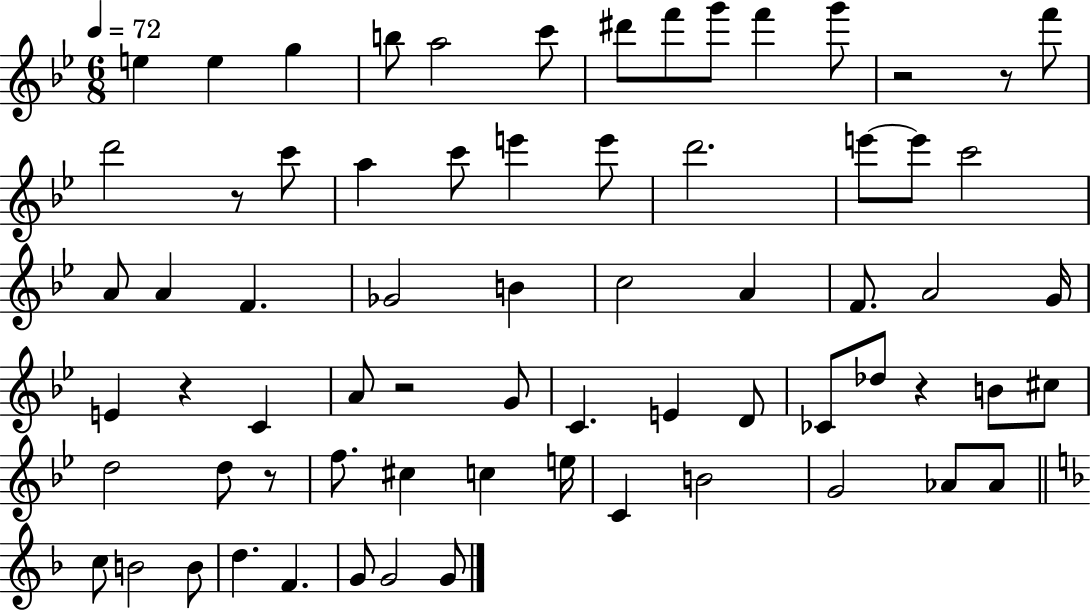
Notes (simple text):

E5/q E5/q G5/q B5/e A5/h C6/e D#6/e F6/e G6/e F6/q G6/e R/h R/e F6/e D6/h R/e C6/e A5/q C6/e E6/q E6/e D6/h. E6/e E6/e C6/h A4/e A4/q F4/q. Gb4/h B4/q C5/h A4/q F4/e. A4/h G4/s E4/q R/q C4/q A4/e R/h G4/e C4/q. E4/q D4/e Cb4/e Db5/e R/q B4/e C#5/e D5/h D5/e R/e F5/e. C#5/q C5/q E5/s C4/q B4/h G4/h Ab4/e Ab4/e C5/e B4/h B4/e D5/q. F4/q. G4/e G4/h G4/e